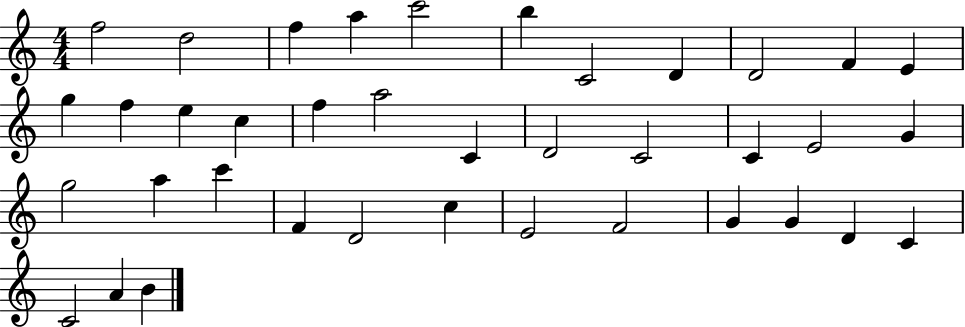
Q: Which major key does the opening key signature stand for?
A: C major